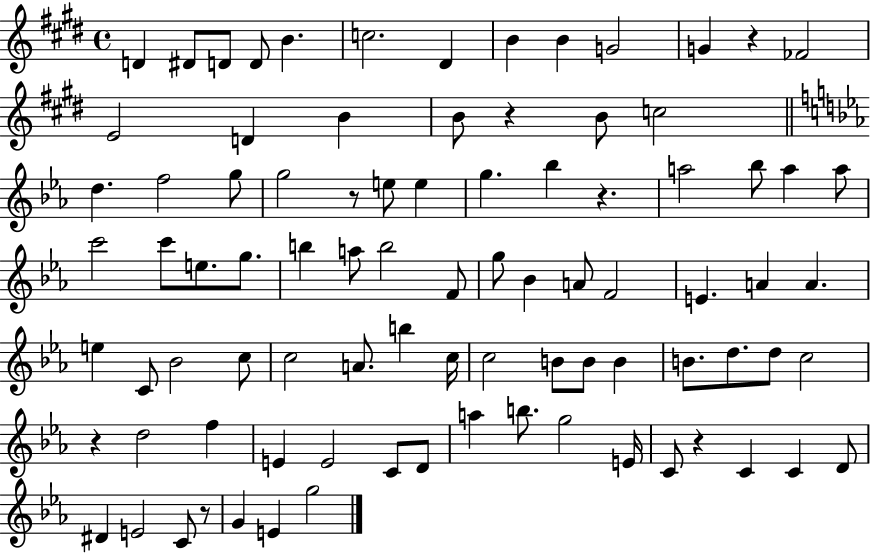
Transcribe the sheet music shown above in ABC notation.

X:1
T:
M:C
L:1/8
K:E
=D2 ^D =D =D B3 | =c6 D2 | B2 B2 =G4 | =G2 z2 _F4 |
E4 =D2 B2 | B z2 B =c4 ||
K:Eb
d3 f4 g | g4 z =e =e2 | g3 b2 z3 | =a4 b =a2 =a |
c'4 c' =e3/2 g3/2 | =b2 =a =b4 F | g B2 =A F4 | =E3 =A2 =A3 |
=e2 C B4 c | c4 =A3/2 =b2 c/2 | c4 =B =B =B2 | =B3/2 d3/2 d c4 |
z2 d4 f2 | =E2 =E4 C D | =a2 =b3/2 g4 =E/2 | C z2 C2 C2 D |
^D2 =E4 C z | G2 =E2 g4 |]